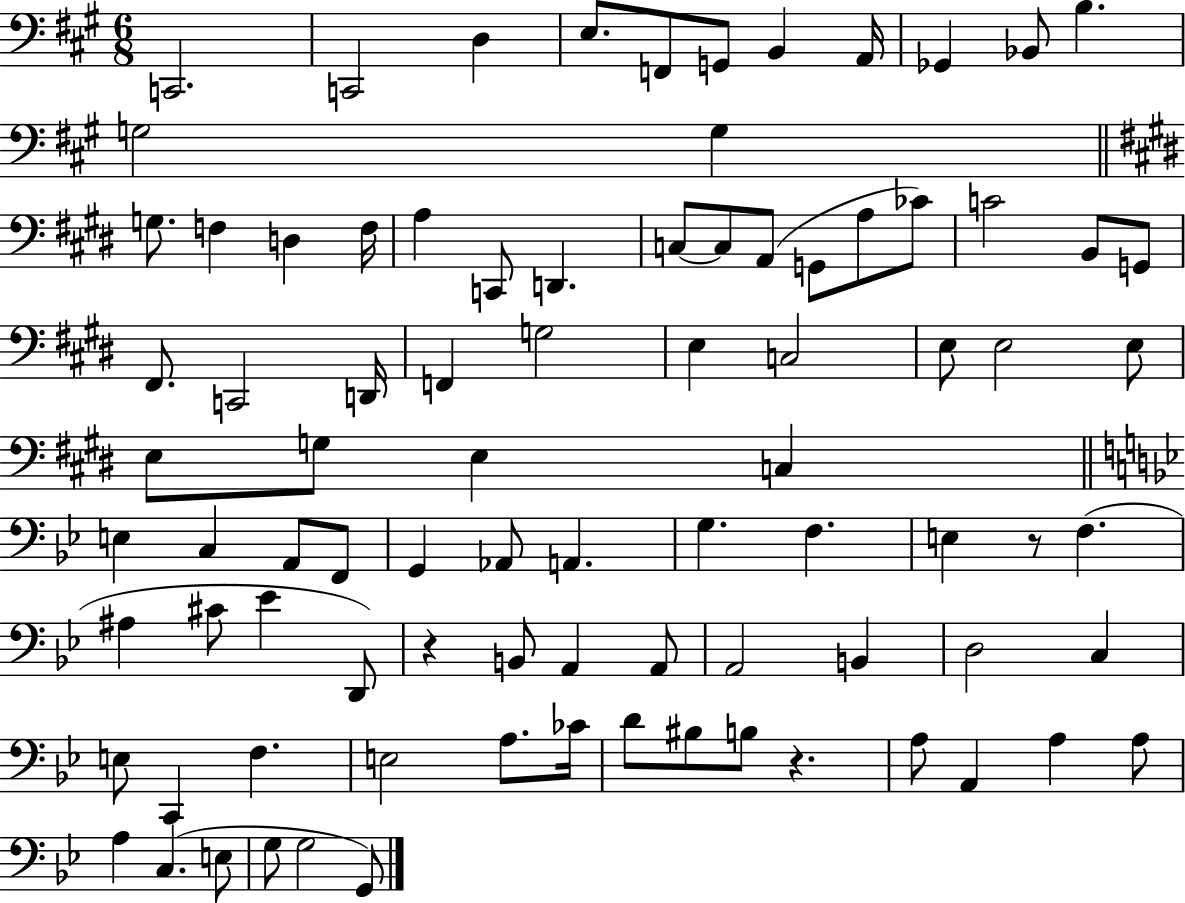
{
  \clef bass
  \numericTimeSignature
  \time 6/8
  \key a \major
  c,2. | c,2 d4 | e8. f,8 g,8 b,4 a,16 | ges,4 bes,8 b4. | \break g2 g4 | \bar "||" \break \key e \major g8. f4 d4 f16 | a4 c,8 d,4. | c8~ c8 a,8( g,8 a8 ces'8) | c'2 b,8 g,8 | \break fis,8. c,2 d,16 | f,4 g2 | e4 c2 | e8 e2 e8 | \break e8 g8 e4 c4 | \bar "||" \break \key bes \major e4 c4 a,8 f,8 | g,4 aes,8 a,4. | g4. f4. | e4 r8 f4.( | \break ais4 cis'8 ees'4 d,8) | r4 b,8 a,4 a,8 | a,2 b,4 | d2 c4 | \break e8 c,4 f4. | e2 a8. ces'16 | d'8 bis8 b8 r4. | a8 a,4 a4 a8 | \break a4 c4.( e8 | g8 g2 g,8) | \bar "|."
}